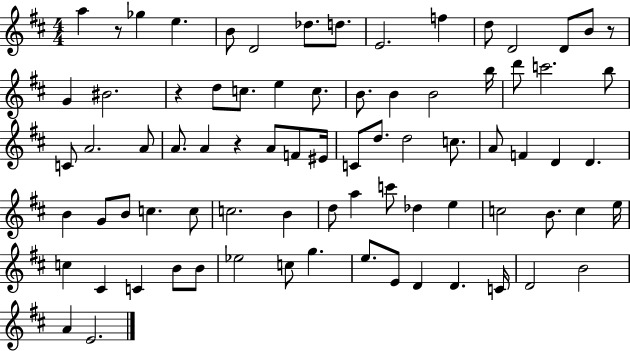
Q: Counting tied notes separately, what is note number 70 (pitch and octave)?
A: D4